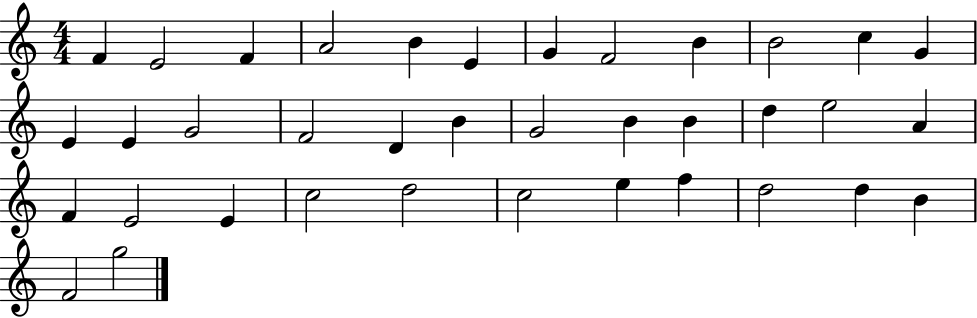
F4/q E4/h F4/q A4/h B4/q E4/q G4/q F4/h B4/q B4/h C5/q G4/q E4/q E4/q G4/h F4/h D4/q B4/q G4/h B4/q B4/q D5/q E5/h A4/q F4/q E4/h E4/q C5/h D5/h C5/h E5/q F5/q D5/h D5/q B4/q F4/h G5/h